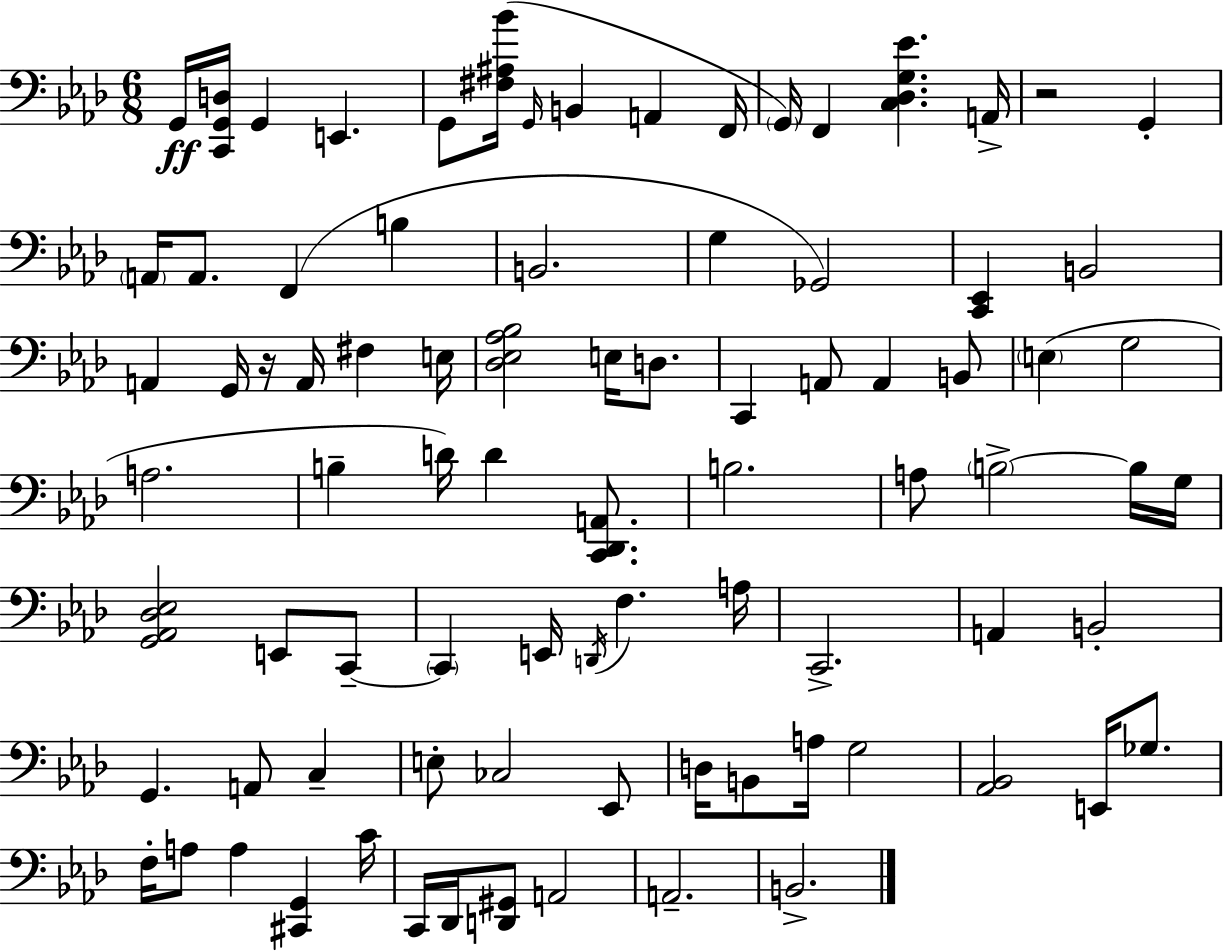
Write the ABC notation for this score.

X:1
T:
M:6/8
L:1/8
K:Fm clef=bass
!ff!G,,/2 [C,,G,,=D,]/2 G,,2 =E,,3 | G,, ([^F,^A,B]/2 {G,,/2} =B,,2 =A,,2 =F,,/2 | G,,/2) F,,2 [C,D,G,E]3 !accent!=A,,/2 | z4 .G,,2 |
=A,,/2 =A,,3/2 (F,,2 =B,2 | =B,,6 | G,2 _G,,4) | [C,,E,,]2 =B,,4 |
=A,,2 G,,/2 z/2 =A,,/2 ^F,2 =E,/2 | [D,E,A,B,]4 =E,/2 =D,3/2 | C,,2 =A,, =A,,2 =B,, | (=E,2 G,4 |
=A,6 | !tenuto!=B,2 =D/2) =D2 [C,,_D,,=A,,]3/2 | =B,6 | =A, !accent!=B,4- =B,/2 G,/2 |
[G,,A,,D,E,]4 =E,, !tenuto!C,,- | C,,2 =E,,/2 {/=D,,/2} F,3 =A,/2 | !accent!C,,6 | =A,,2 .=B,,4 |
G,,3 =A,, !tenuto!C,2 | .=E, _C,4 _E,, | =D,/2 =B,, =A,/2 G,4 | [A,,B,,]4 =E,,/2 _G,3/2 |
.F,/2 =A, =A,2 [^C,,G,,]2 =C/2 | C,,/2 D,,/2 [=D,,^G,,] =A,,4 | !tenuto!=A,,6 | !accent!=B,,6 |]